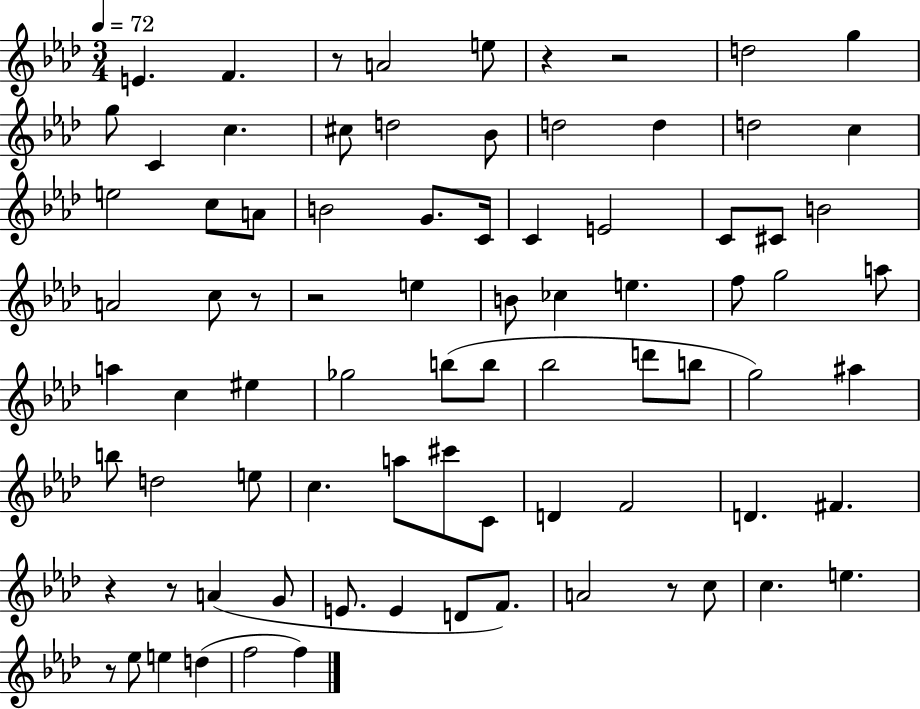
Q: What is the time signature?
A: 3/4